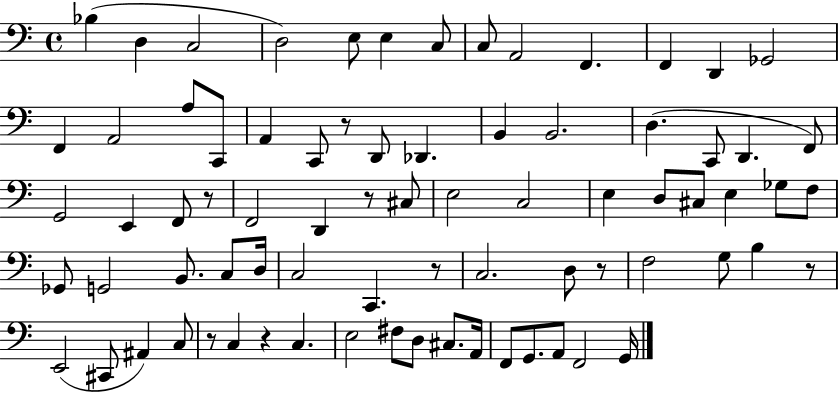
Bb3/q D3/q C3/h D3/h E3/e E3/q C3/e C3/e A2/h F2/q. F2/q D2/q Gb2/h F2/q A2/h A3/e C2/e A2/q C2/e R/e D2/e Db2/q. B2/q B2/h. D3/q. C2/e D2/q. F2/e G2/h E2/q F2/e R/e F2/h D2/q R/e C#3/e E3/h C3/h E3/q D3/e C#3/e E3/q Gb3/e F3/e Gb2/e G2/h B2/e. C3/e D3/s C3/h C2/q. R/e C3/h. D3/e R/e F3/h G3/e B3/q R/e E2/h C#2/e A#2/q C3/e R/e C3/q R/q C3/q. E3/h F#3/e D3/e C#3/e. A2/s F2/e G2/e. A2/e F2/h G2/s